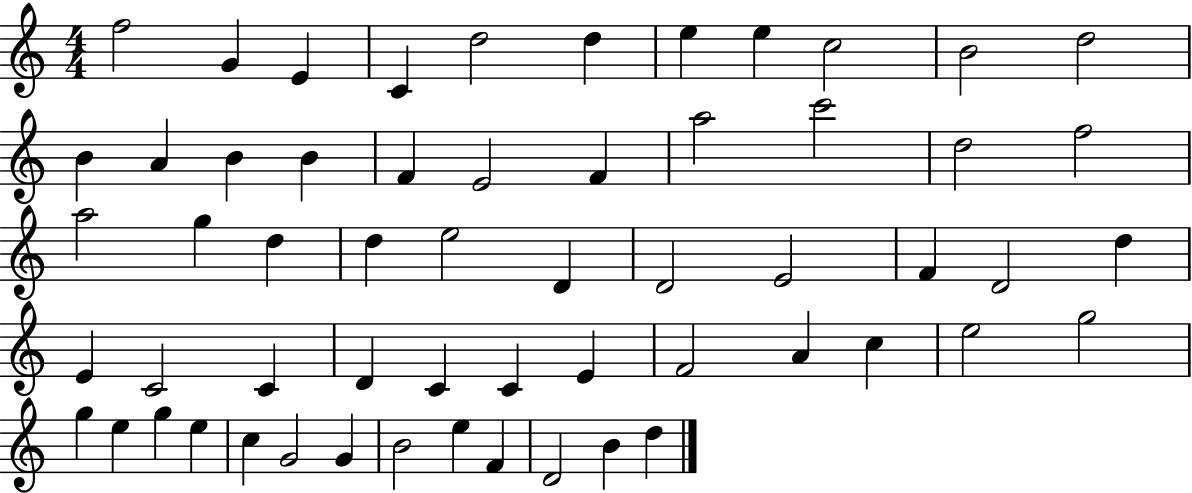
X:1
T:
M:4/4
L:1/8
K:C
f4 G2 E2 | C2 d4 d2 | e2 e2 c4 | B4 d4 |
B2 A2 B2 B2 | F2 E4 F2 | a4 c'4 | d4 f4 |
a4 g2 d2 | d2 e4 D2 | D4 E4 | F2 D4 d2 |
E2 C4 C2 | D2 C2 C2 E2 | F4 A2 c2 | e4 g4 |
g2 e2 g2 e2 | c2 G4 G2 | B4 e2 F2 | D4 B2 d2 |]